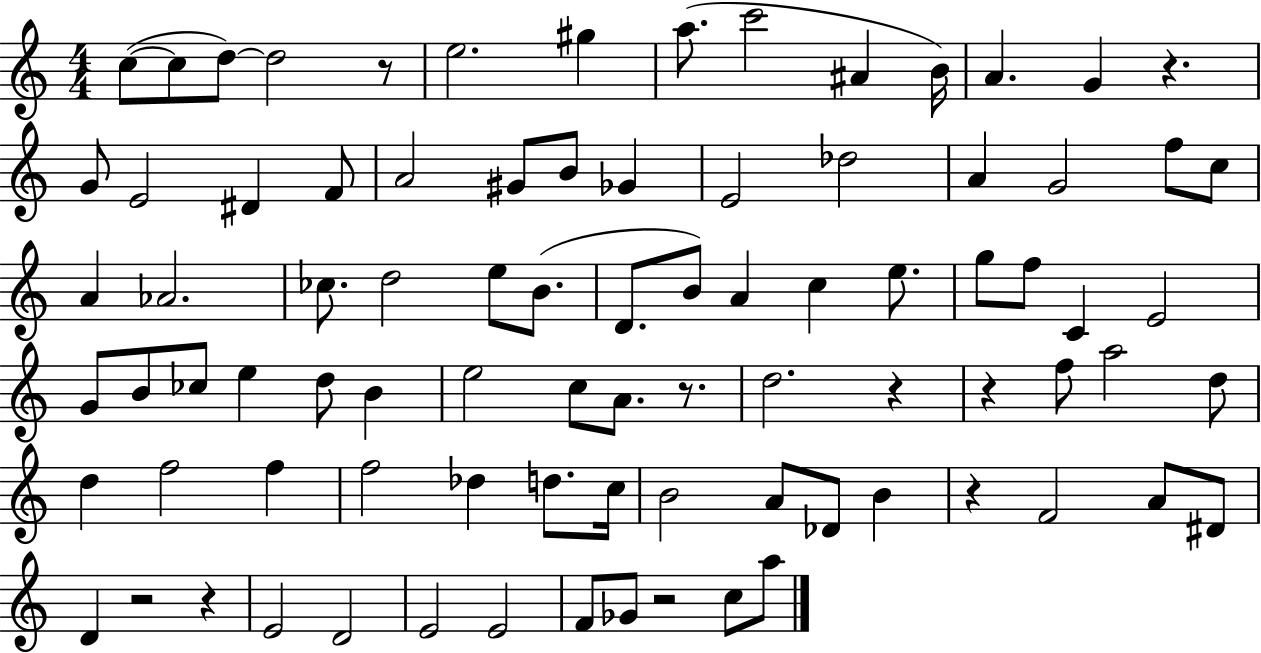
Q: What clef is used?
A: treble